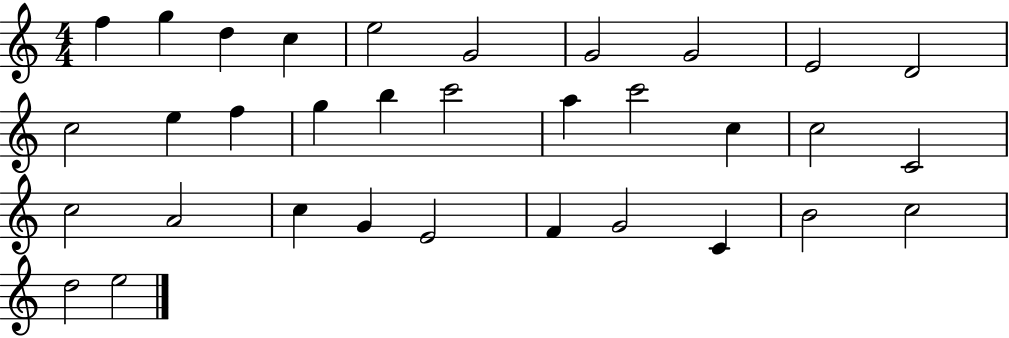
{
  \clef treble
  \numericTimeSignature
  \time 4/4
  \key c \major
  f''4 g''4 d''4 c''4 | e''2 g'2 | g'2 g'2 | e'2 d'2 | \break c''2 e''4 f''4 | g''4 b''4 c'''2 | a''4 c'''2 c''4 | c''2 c'2 | \break c''2 a'2 | c''4 g'4 e'2 | f'4 g'2 c'4 | b'2 c''2 | \break d''2 e''2 | \bar "|."
}